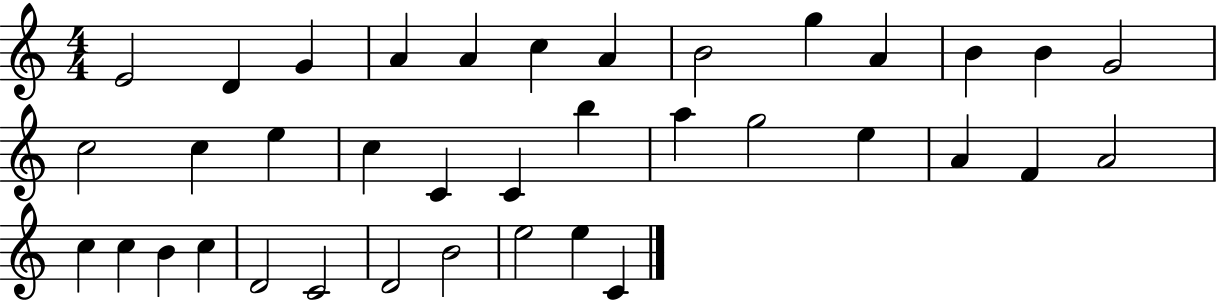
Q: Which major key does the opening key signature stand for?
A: C major